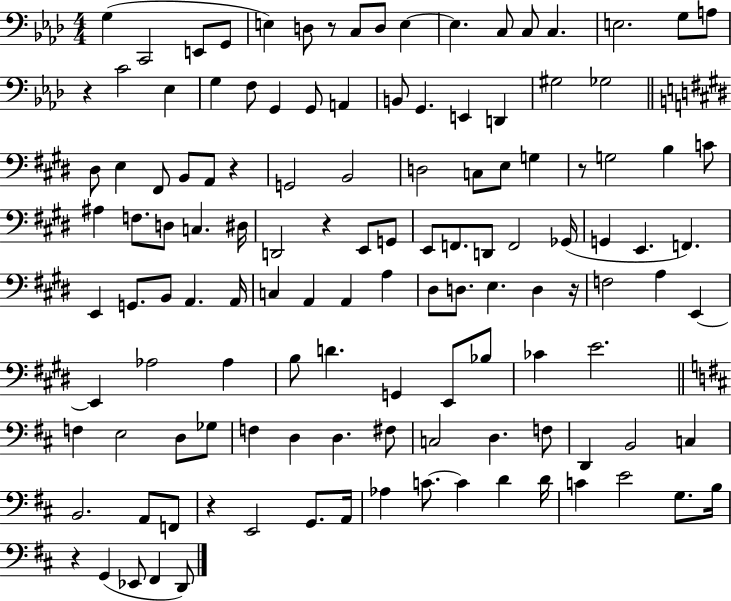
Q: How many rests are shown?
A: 8